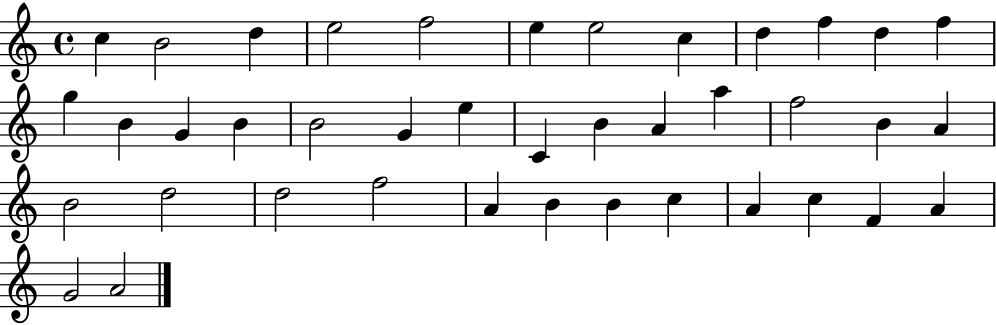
C5/q B4/h D5/q E5/h F5/h E5/q E5/h C5/q D5/q F5/q D5/q F5/q G5/q B4/q G4/q B4/q B4/h G4/q E5/q C4/q B4/q A4/q A5/q F5/h B4/q A4/q B4/h D5/h D5/h F5/h A4/q B4/q B4/q C5/q A4/q C5/q F4/q A4/q G4/h A4/h